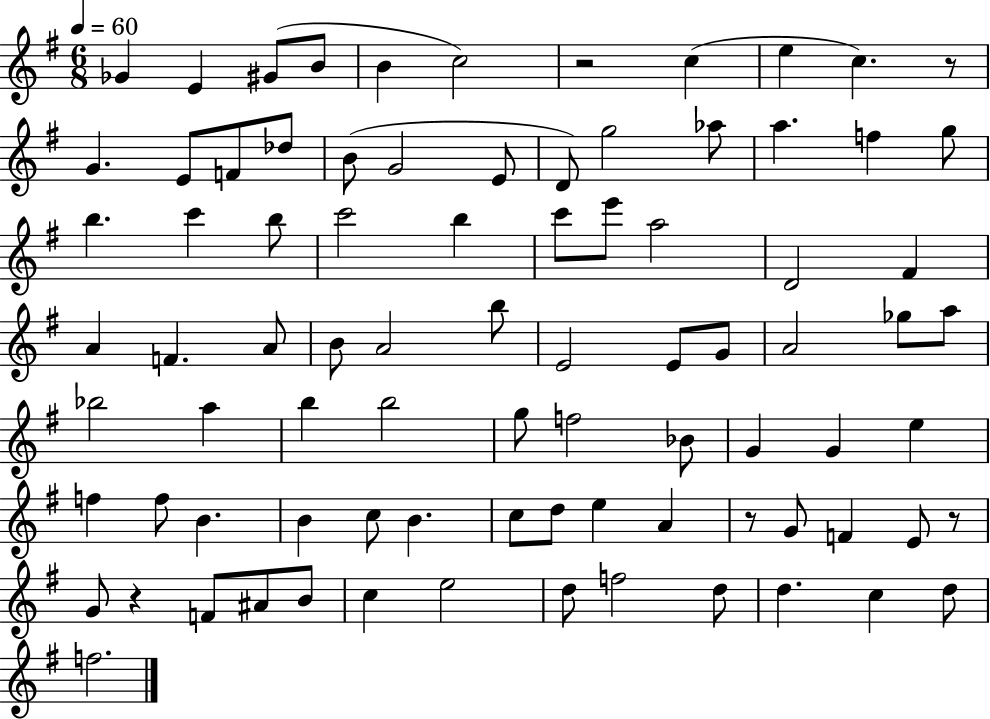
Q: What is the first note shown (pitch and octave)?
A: Gb4